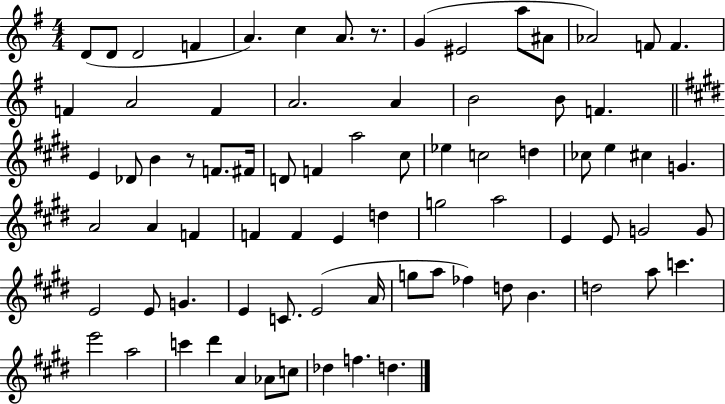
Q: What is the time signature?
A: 4/4